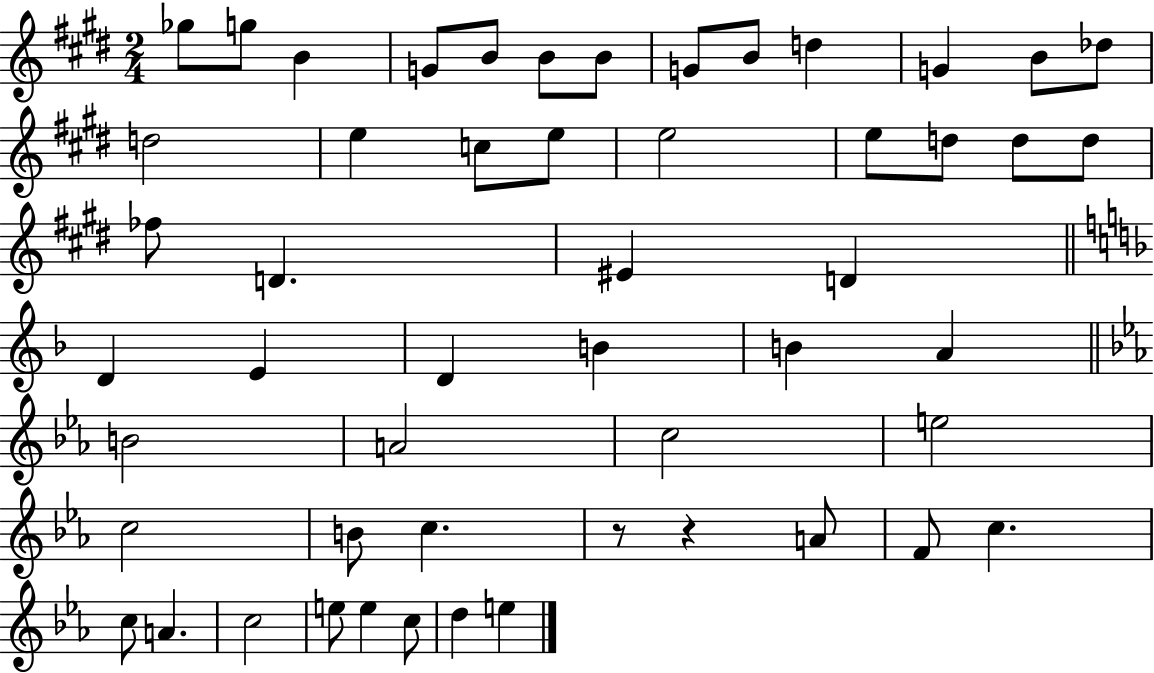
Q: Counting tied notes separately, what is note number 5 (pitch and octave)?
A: B4